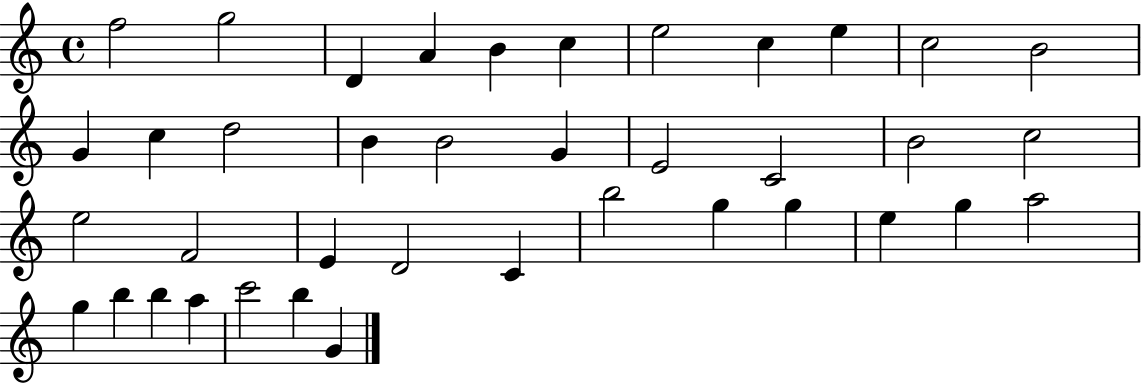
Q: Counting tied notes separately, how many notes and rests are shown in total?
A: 39